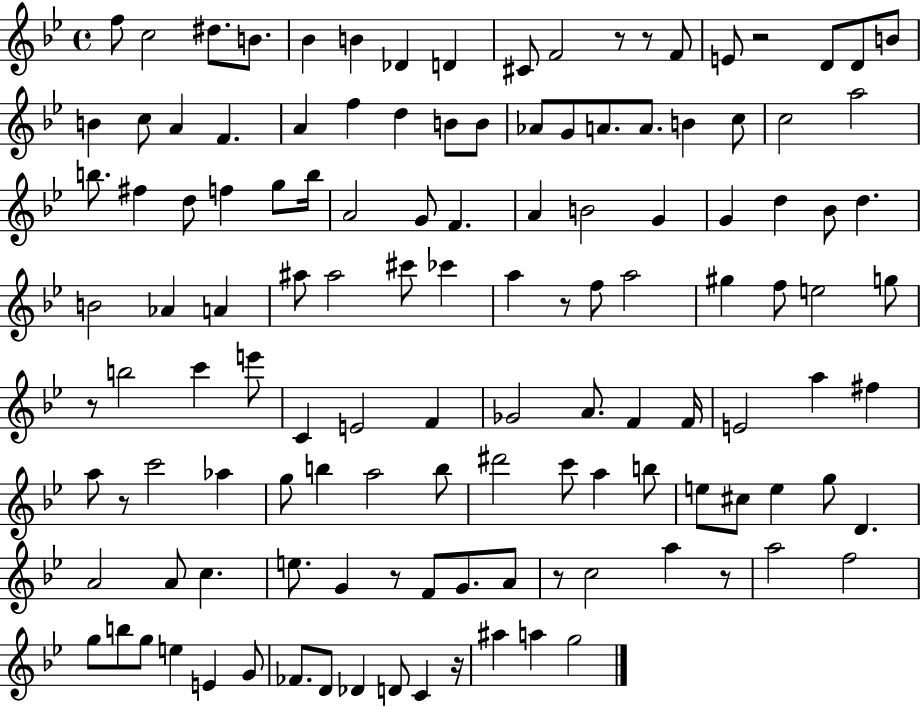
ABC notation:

X:1
T:
M:C
L:1/8
K:Bb
f c4 ^d3/2 =B3/2 | B2 =B2 _D2 =D2 | ^C F4 z z F | =E z4 D D =B |
=B2 c A2 F3 | A2 f2 d2 =B =B | _A G =A3/2 =A3/2 =B2 c | c4 a4 |
=b3/2 ^f2 d =f2 g =b/2 | A4 G F3 | A2 =B4 G2 | G2 d2 B d3 |
=B4 _A2 =A2 | ^a ^a4 ^c' _c'2 | a2 z f a4 | ^g2 f =e4 =g |
z =b4 c'2 =e' | C2 =E4 F2 | _G4 A3/2 F2 F/2 | =E4 a2 ^f2 |
a z c'4 _a2 | g =b2 a4 =b | ^d'4 c' a2 =b | =e ^c =e2 g D3 |
A4 A c3 | =e3/2 G2 z F G3/2 A | z c4 a2 z | a4 f4 |
g =b g =e2 =E2 G | _F3/2 D _D2 =D C2 z/2 | ^a2 =a2 g4 |]